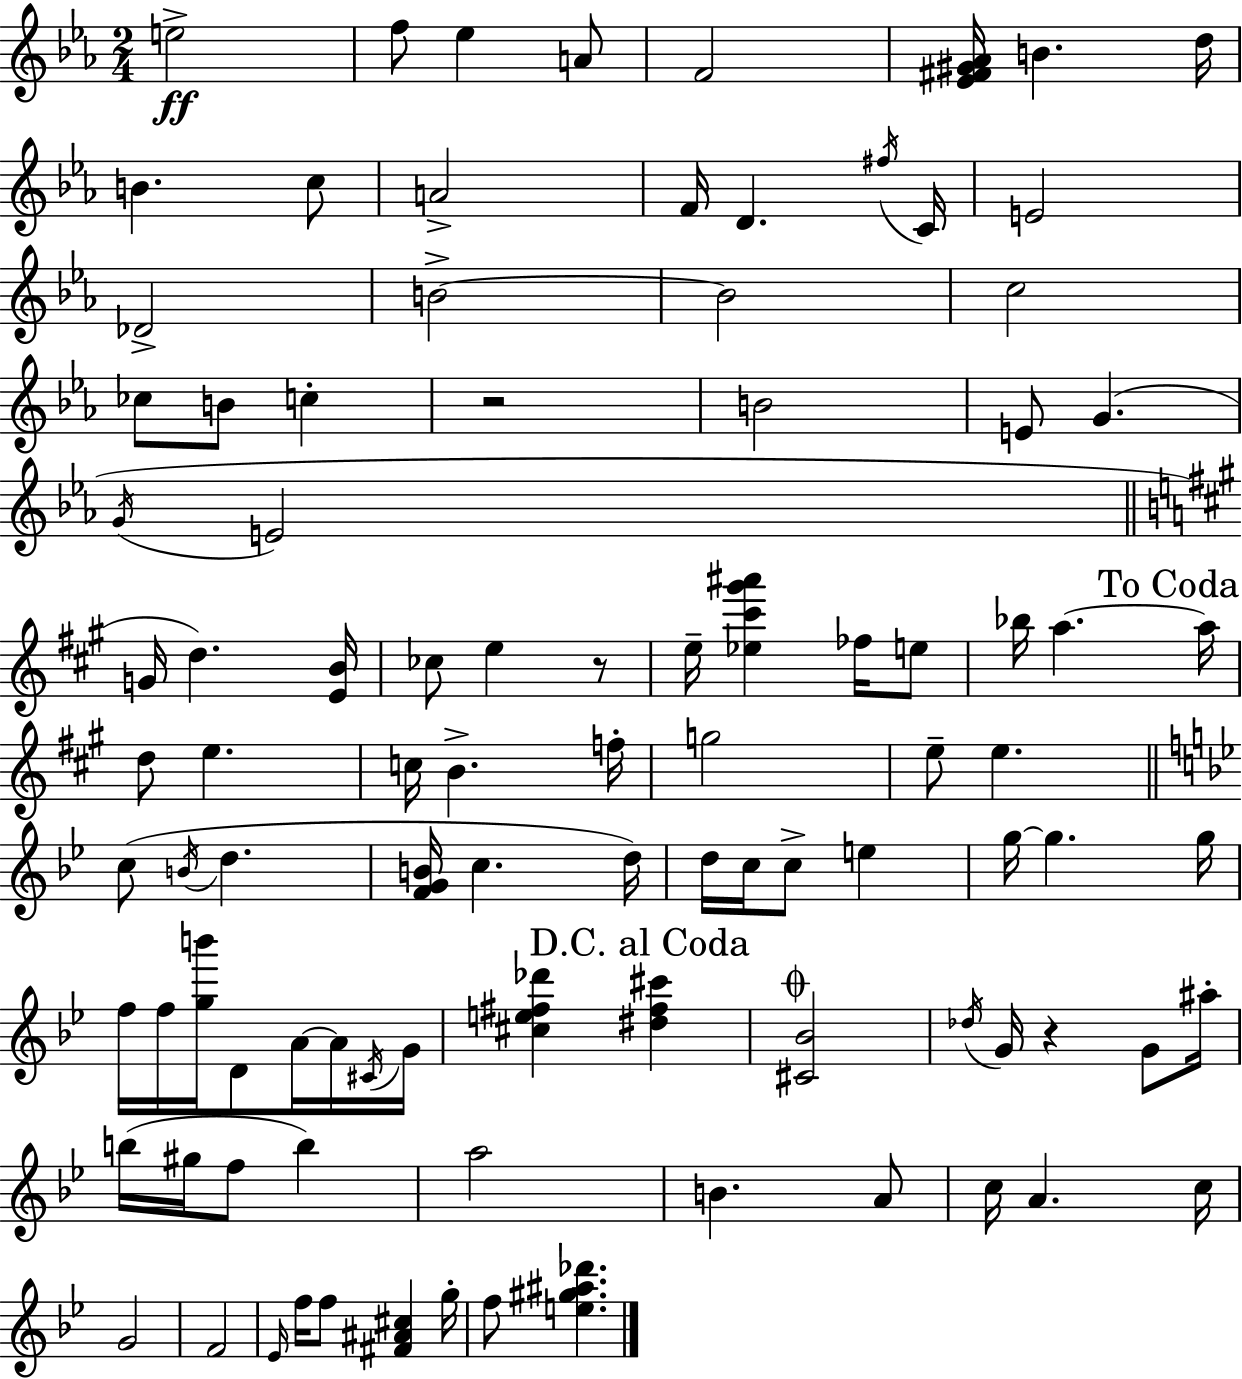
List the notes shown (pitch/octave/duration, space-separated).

E5/h F5/e Eb5/q A4/e F4/h [Eb4,F#4,G#4,Ab4]/s B4/q. D5/s B4/q. C5/e A4/h F4/s D4/q. {F#5/s} C4/s E4/h Db4/h B4/h B4/h C5/h Cb5/e B4/e C5/q R/h B4/h E4/e G4/q. {G4/s} E4/h G4/s D5/q. [E4,B4]/s Cb5/e E5/q R/e E5/s [Eb5,C#6,G#6,A#6]/q Fb5/s E5/e Bb5/s A5/q. A5/s D5/e E5/q. C5/s B4/q. F5/s G5/h E5/e E5/q. C5/e {B4/s} D5/q. [F4,G4,B4]/s C5/q. D5/s D5/s C5/s C5/e E5/q G5/s G5/q. G5/s F5/s F5/s [G5,B6]/s D4/e A4/s A4/s {C#4/s} G4/s [C#5,E5,F#5,Db6]/q [D#5,F#5,C#6]/q [C#4,Bb4]/h {Db5/s} G4/s R/q G4/e A#5/s B5/s G#5/s F5/e B5/q A5/h B4/q. A4/e C5/s A4/q. C5/s G4/h F4/h {Eb4/s} F5/s F5/e [F#4,A#4,C#5]/q G5/s F5/e [E5,G#5,A#5,Db6]/q.